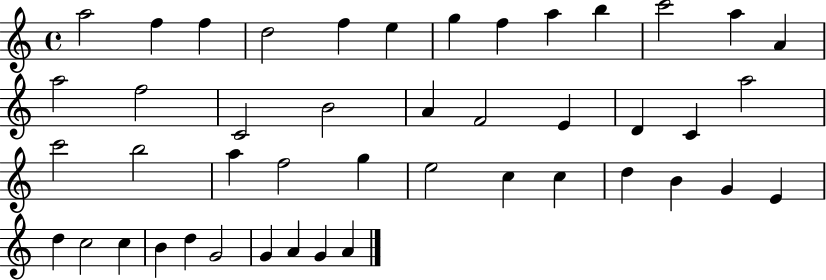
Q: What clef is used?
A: treble